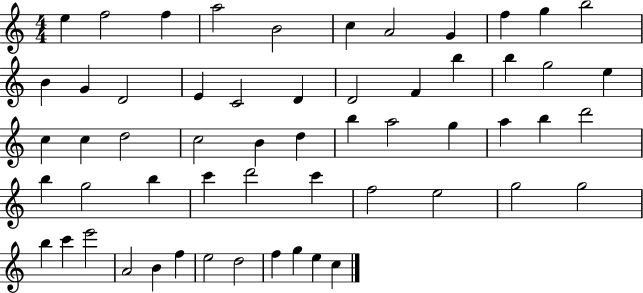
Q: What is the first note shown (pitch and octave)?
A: E5